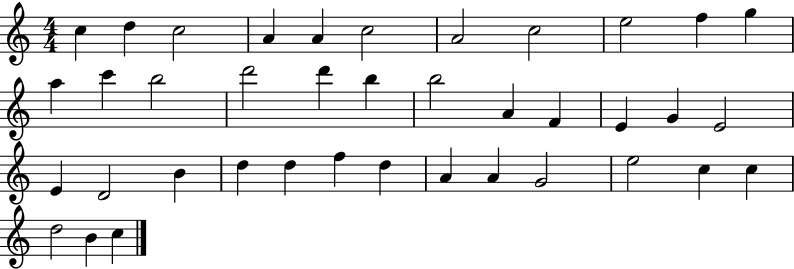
{
  \clef treble
  \numericTimeSignature
  \time 4/4
  \key c \major
  c''4 d''4 c''2 | a'4 a'4 c''2 | a'2 c''2 | e''2 f''4 g''4 | \break a''4 c'''4 b''2 | d'''2 d'''4 b''4 | b''2 a'4 f'4 | e'4 g'4 e'2 | \break e'4 d'2 b'4 | d''4 d''4 f''4 d''4 | a'4 a'4 g'2 | e''2 c''4 c''4 | \break d''2 b'4 c''4 | \bar "|."
}